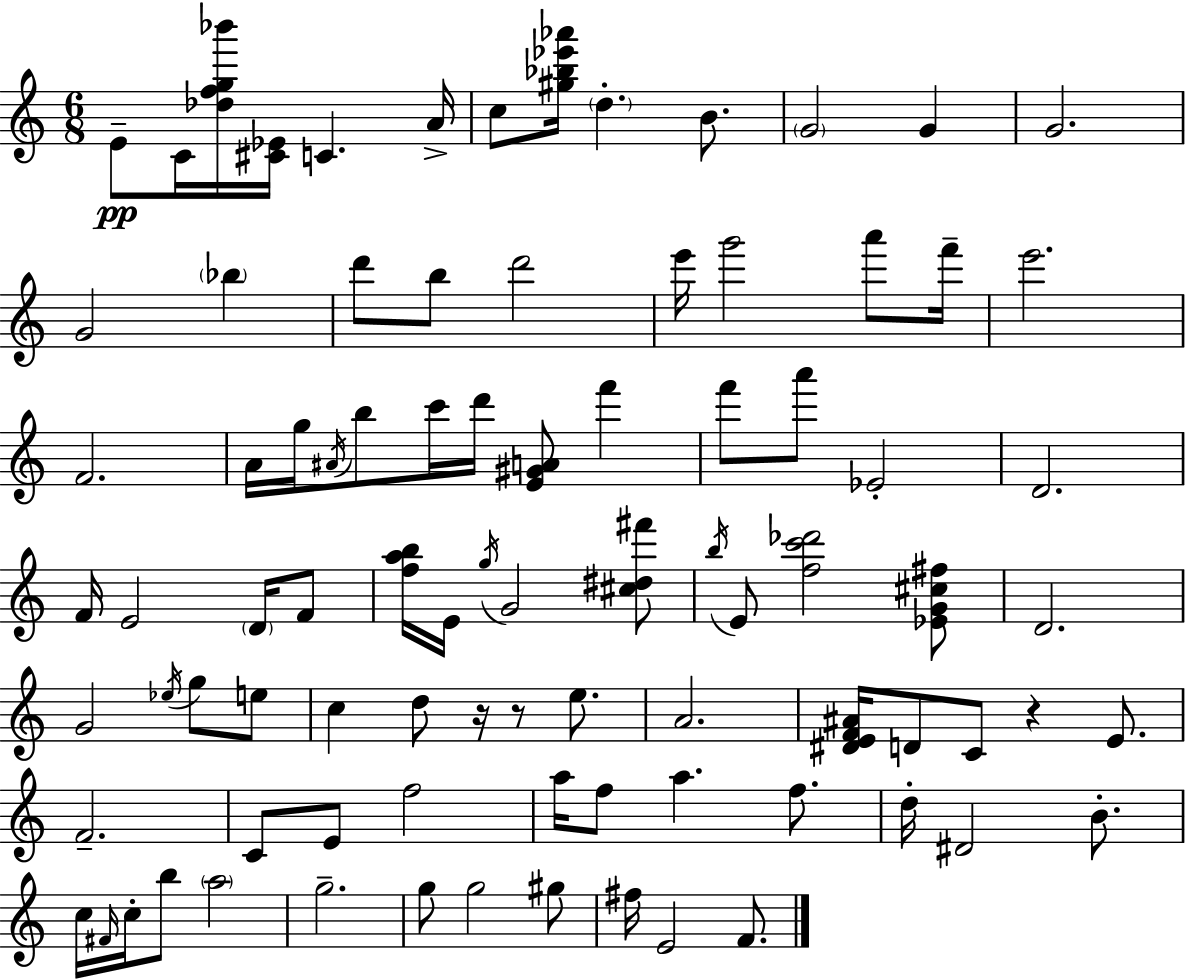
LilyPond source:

{
  \clef treble
  \numericTimeSignature
  \time 6/8
  \key c \major
  e'8--\pp c'16 <des'' f'' g'' bes'''>16 <cis' ees'>16 c'4. a'16-> | c''8 <gis'' bes'' ees''' aes'''>16 \parenthesize d''4.-. b'8. | \parenthesize g'2 g'4 | g'2. | \break g'2 \parenthesize bes''4 | d'''8 b''8 d'''2 | e'''16 g'''2 a'''8 f'''16-- | e'''2. | \break f'2. | a'16 g''16 \acciaccatura { ais'16 } b''8 c'''16 d'''16 <e' gis' a'>8 f'''4 | f'''8 a'''8 ees'2-. | d'2. | \break f'16 e'2 \parenthesize d'16 f'8 | <f'' a'' b''>16 e'16 \acciaccatura { g''16 } g'2 <cis'' dis'' fis'''>8 | \acciaccatura { b''16 } e'8 <f'' c''' des'''>2 <ees' g' cis'' fis''>8 | d'2. | \break g'2 \acciaccatura { ees''16 } g''8 e''8 | c''4 d''8 r16 r8 e''8. | a'2. | <dis' e' f' ais'>16 d'8 c'8 r4 e'8. | \break f'2.-- | c'8 e'8 f''2 | a''16 f''8 a''4. f''8. | d''16-. dis'2 b'8.-. | \break c''16 \grace { fis'16 } c''16-. b''8 \parenthesize a''2 | g''2.-- | g''8 g''2 gis''8 | fis''16 e'2 f'8. | \break \bar "|."
}